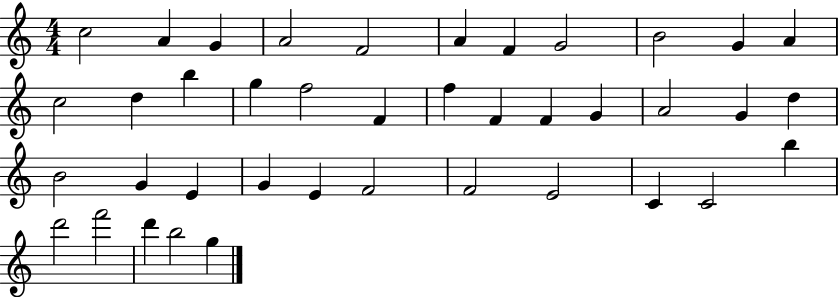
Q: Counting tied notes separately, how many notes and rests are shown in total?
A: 40